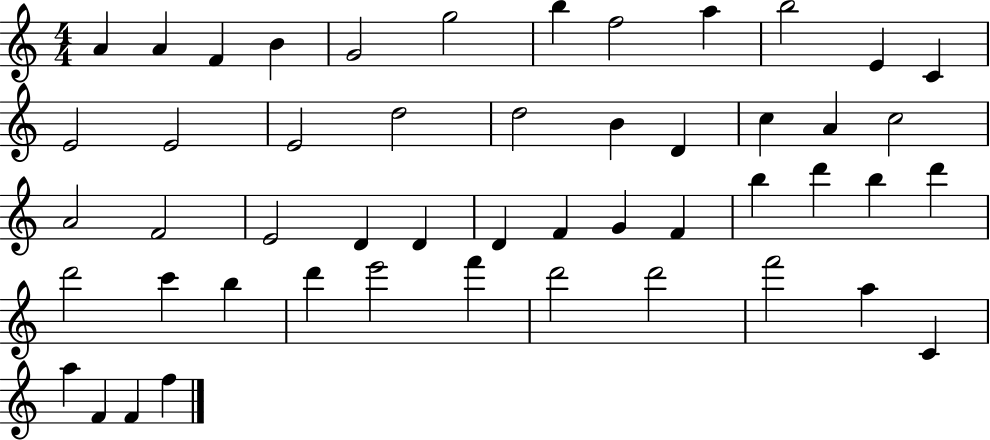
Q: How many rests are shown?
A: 0